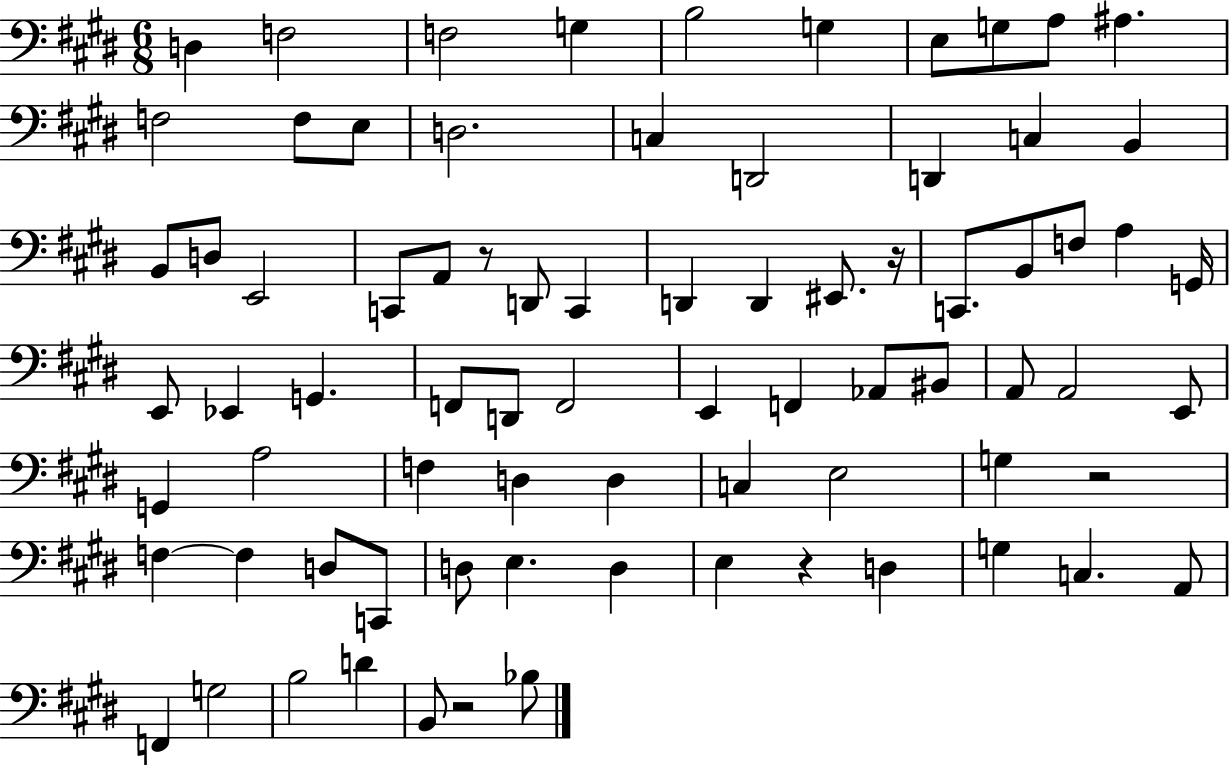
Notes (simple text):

D3/q F3/h F3/h G3/q B3/h G3/q E3/e G3/e A3/e A#3/q. F3/h F3/e E3/e D3/h. C3/q D2/h D2/q C3/q B2/q B2/e D3/e E2/h C2/e A2/e R/e D2/e C2/q D2/q D2/q E#2/e. R/s C2/e. B2/e F3/e A3/q G2/s E2/e Eb2/q G2/q. F2/e D2/e F2/h E2/q F2/q Ab2/e B#2/e A2/e A2/h E2/e G2/q A3/h F3/q D3/q D3/q C3/q E3/h G3/q R/h F3/q F3/q D3/e C2/e D3/e E3/q. D3/q E3/q R/q D3/q G3/q C3/q. A2/e F2/q G3/h B3/h D4/q B2/e R/h Bb3/e